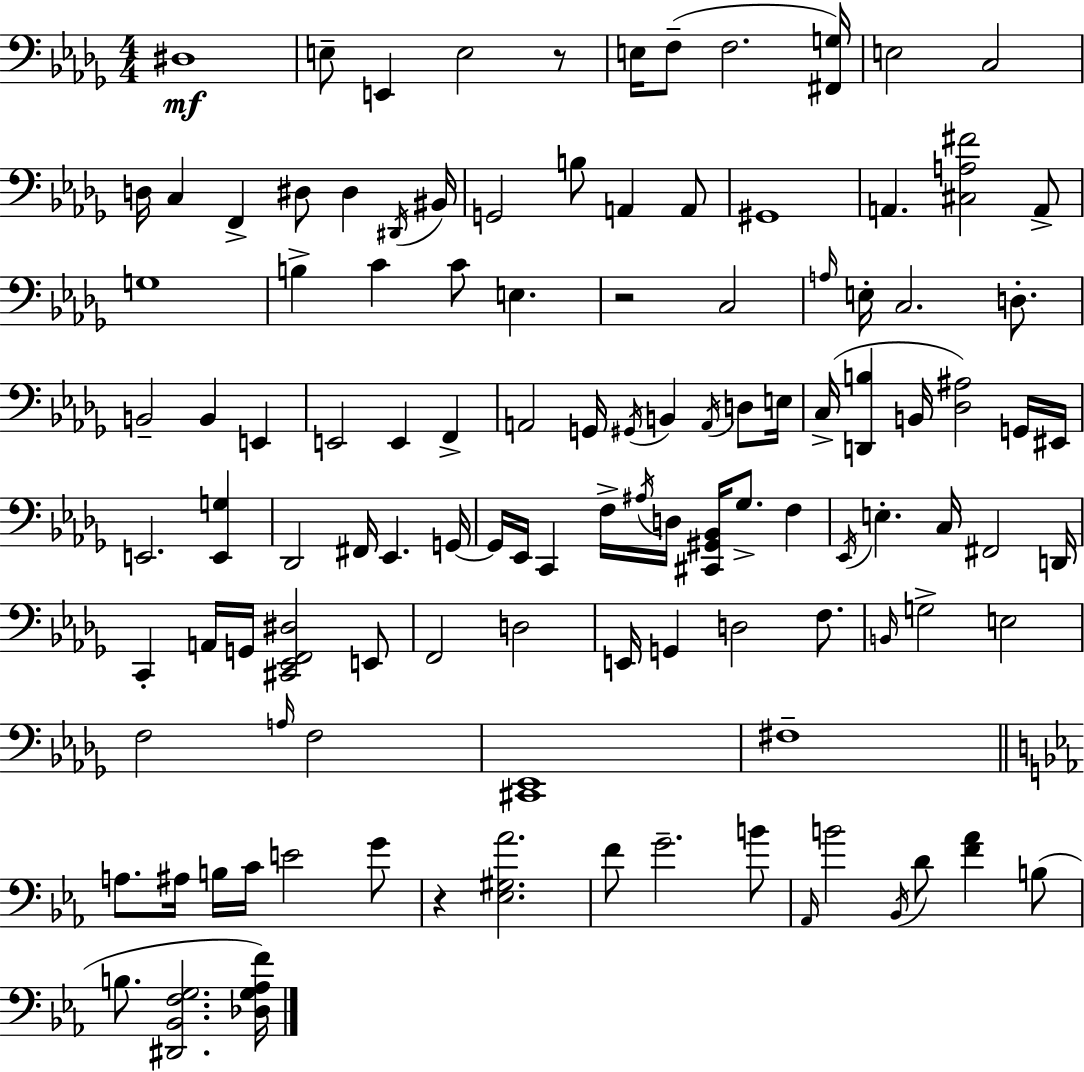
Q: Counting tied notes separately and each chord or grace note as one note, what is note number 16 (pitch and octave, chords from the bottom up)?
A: D#2